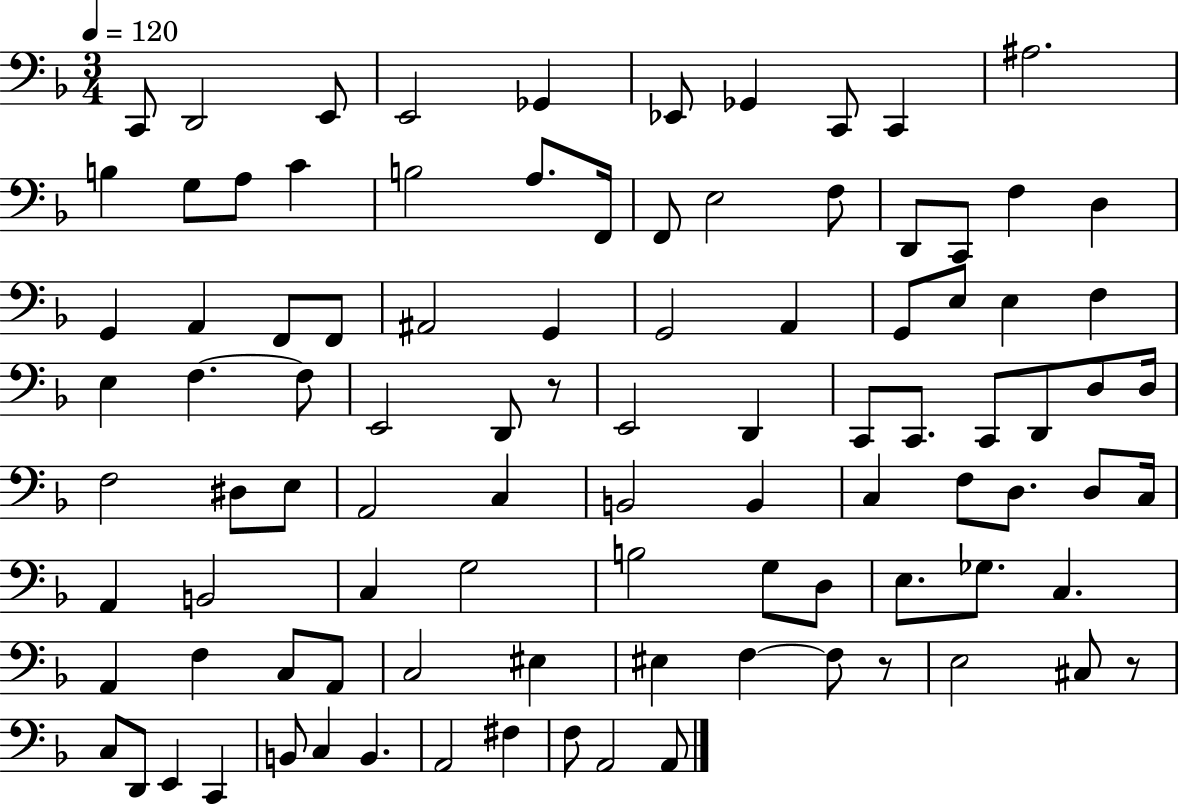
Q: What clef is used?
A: bass